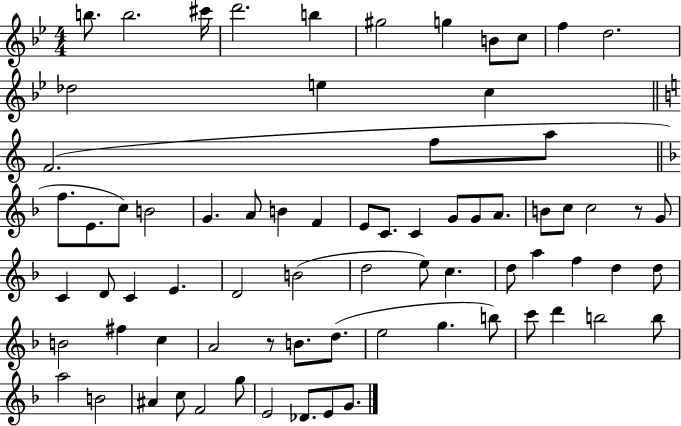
{
  \clef treble
  \numericTimeSignature
  \time 4/4
  \key bes \major
  b''8. b''2. cis'''16 | d'''2. b''4 | gis''2 g''4 b'8 c''8 | f''4 d''2. | \break des''2 e''4 c''4 | \bar "||" \break \key c \major f'2.( f''8 a''8 | \bar "||" \break \key d \minor f''8. e'8. c''8) b'2 | g'4. a'8 b'4 f'4 | e'8 c'8. c'4 g'8 g'8 a'8. | b'8 c''8 c''2 r8 g'8 | \break c'4 d'8 c'4 e'4. | d'2 b'2( | d''2 e''8) c''4. | d''8 a''4 f''4 d''4 d''8 | \break b'2 fis''4 c''4 | a'2 r8 b'8. d''8.( | e''2 g''4. b''8) | c'''8 d'''4 b''2 b''8 | \break a''2 b'2 | ais'4 c''8 f'2 g''8 | e'2 des'8. e'8 g'8. | \bar "|."
}